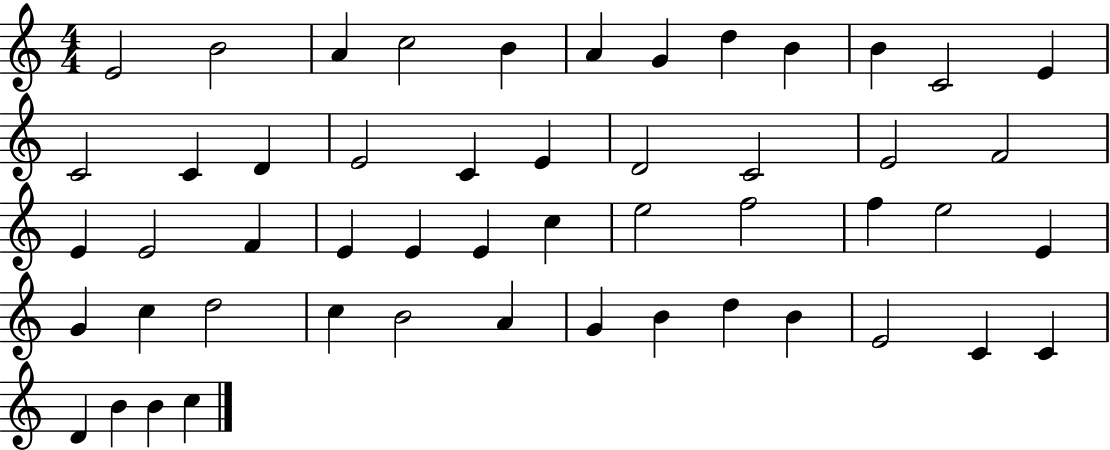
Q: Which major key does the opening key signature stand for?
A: C major